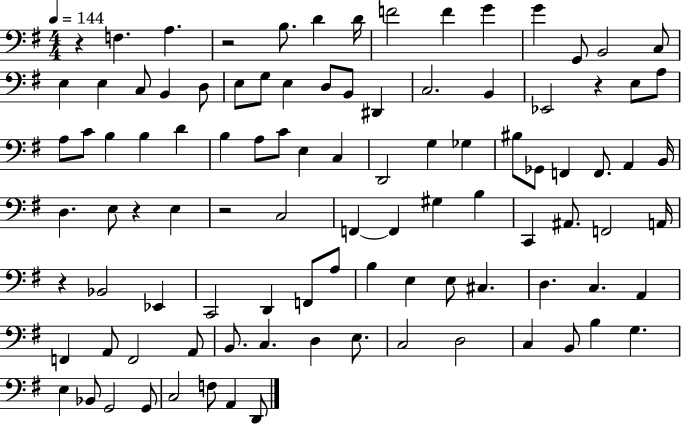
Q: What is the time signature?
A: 4/4